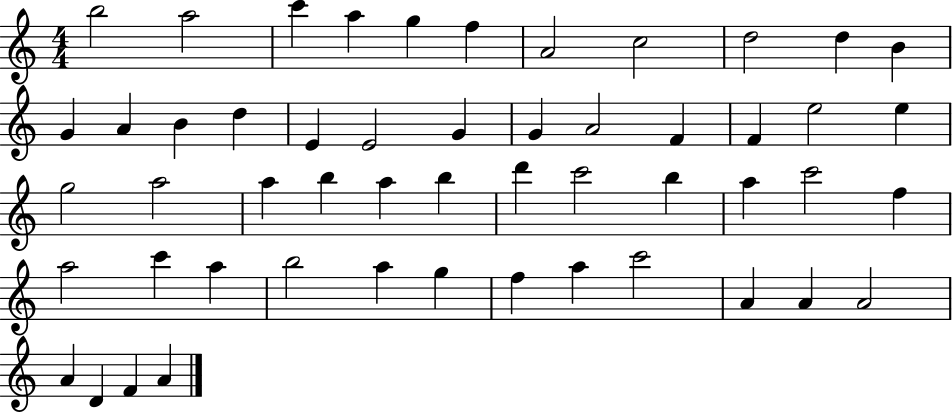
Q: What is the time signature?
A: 4/4